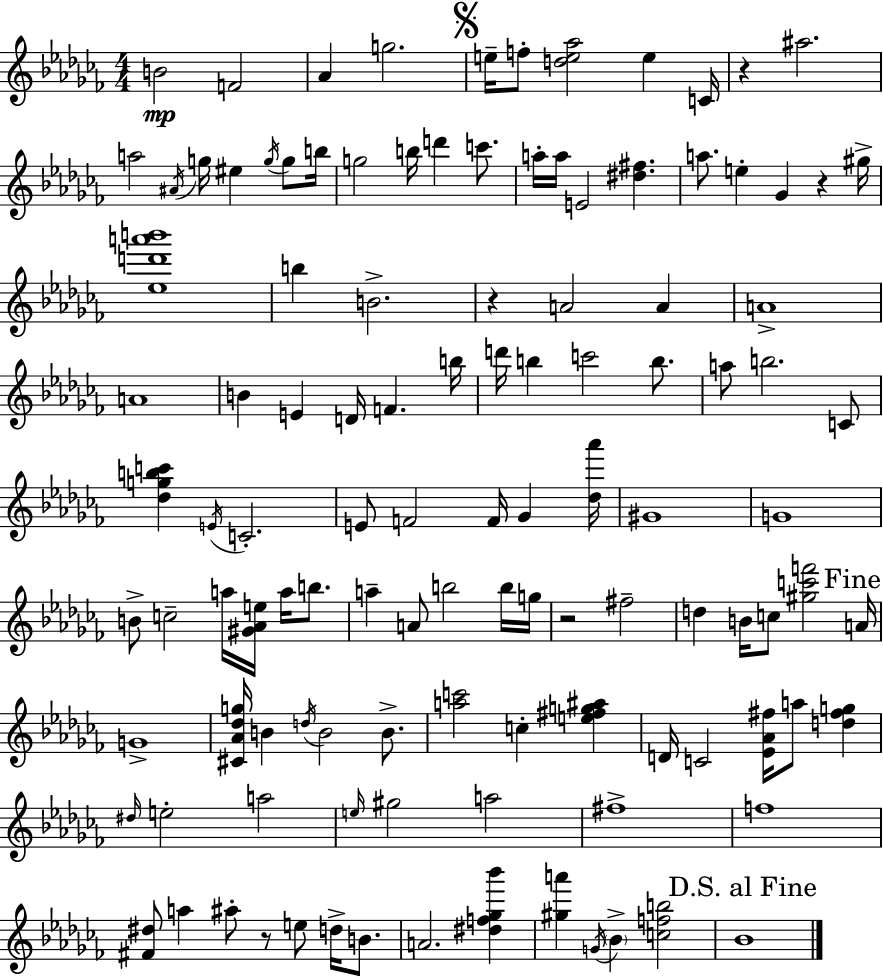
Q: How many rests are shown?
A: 5